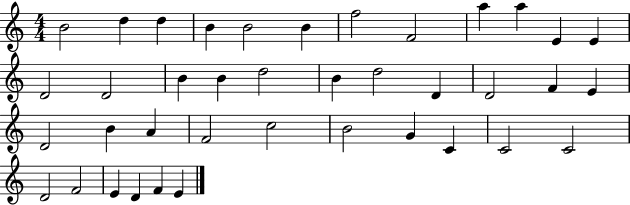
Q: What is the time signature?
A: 4/4